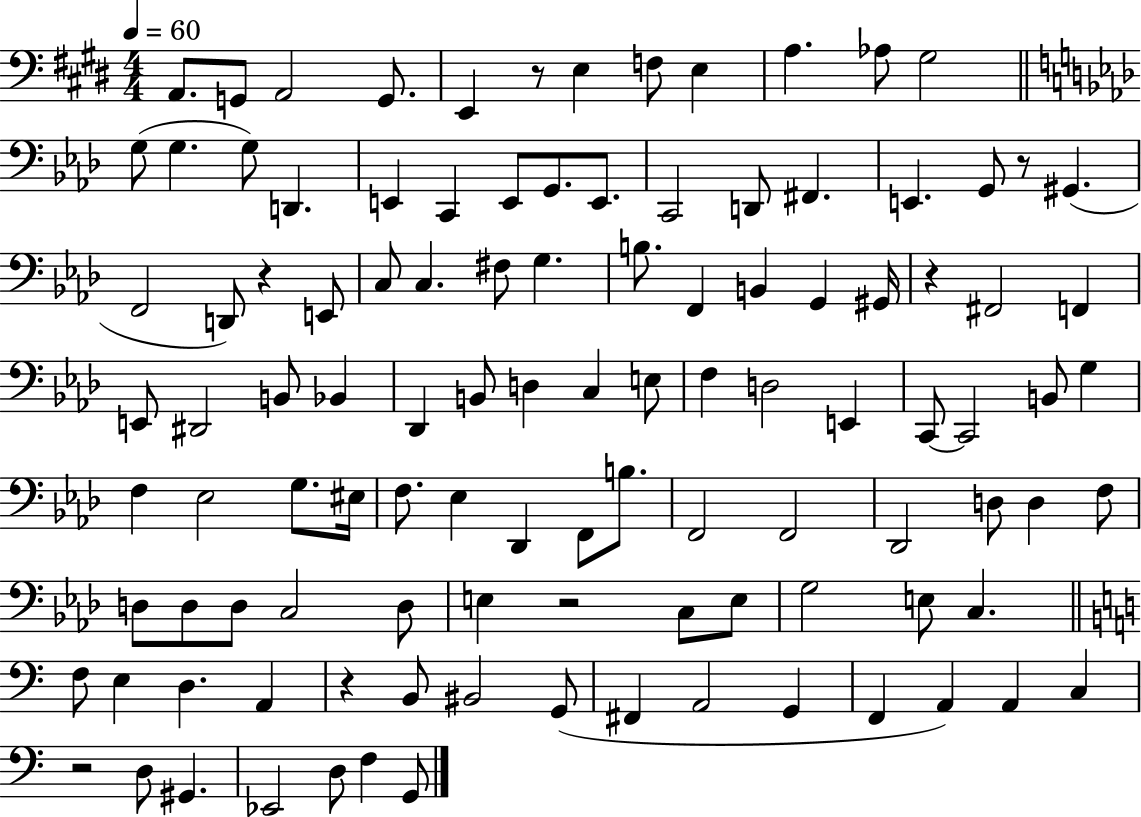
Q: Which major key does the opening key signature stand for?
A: E major